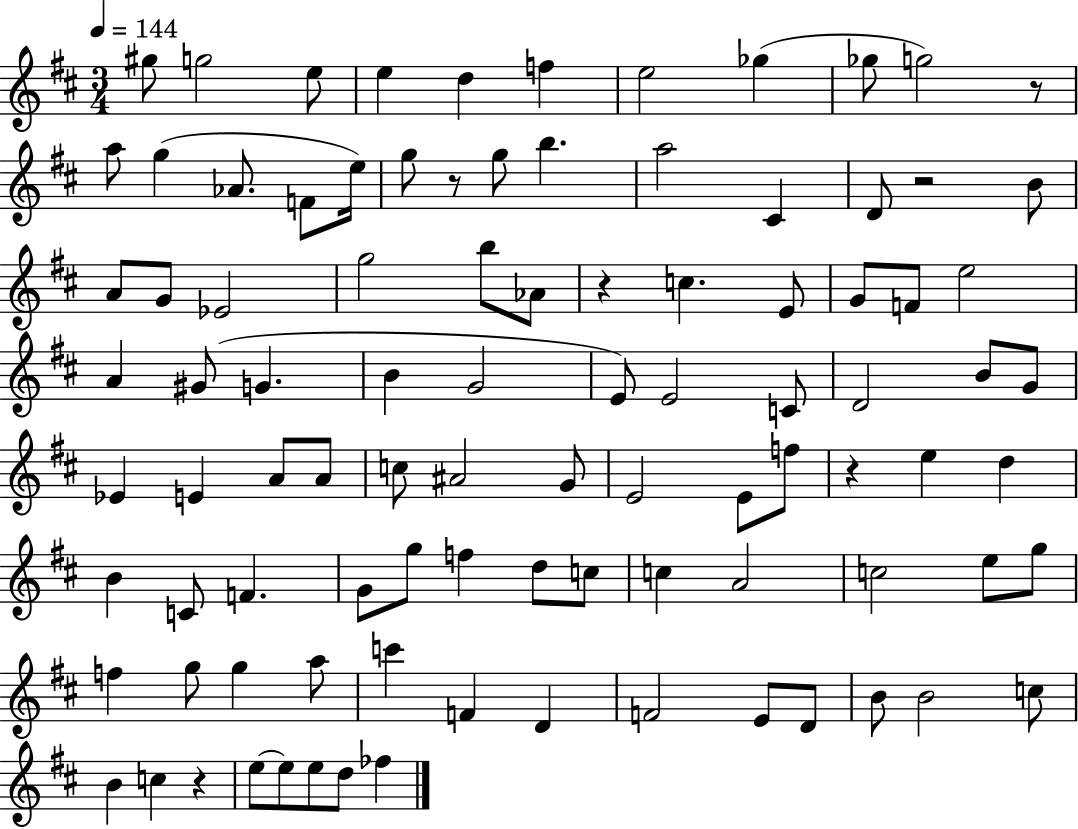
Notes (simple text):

G#5/e G5/h E5/e E5/q D5/q F5/q E5/h Gb5/q Gb5/e G5/h R/e A5/e G5/q Ab4/e. F4/e E5/s G5/e R/e G5/e B5/q. A5/h C#4/q D4/e R/h B4/e A4/e G4/e Eb4/h G5/h B5/e Ab4/e R/q C5/q. E4/e G4/e F4/e E5/h A4/q G#4/e G4/q. B4/q G4/h E4/e E4/h C4/e D4/h B4/e G4/e Eb4/q E4/q A4/e A4/e C5/e A#4/h G4/e E4/h E4/e F5/e R/q E5/q D5/q B4/q C4/e F4/q. G4/e G5/e F5/q D5/e C5/e C5/q A4/h C5/h E5/e G5/e F5/q G5/e G5/q A5/e C6/q F4/q D4/q F4/h E4/e D4/e B4/e B4/h C5/e B4/q C5/q R/q E5/e E5/e E5/e D5/e Fb5/q